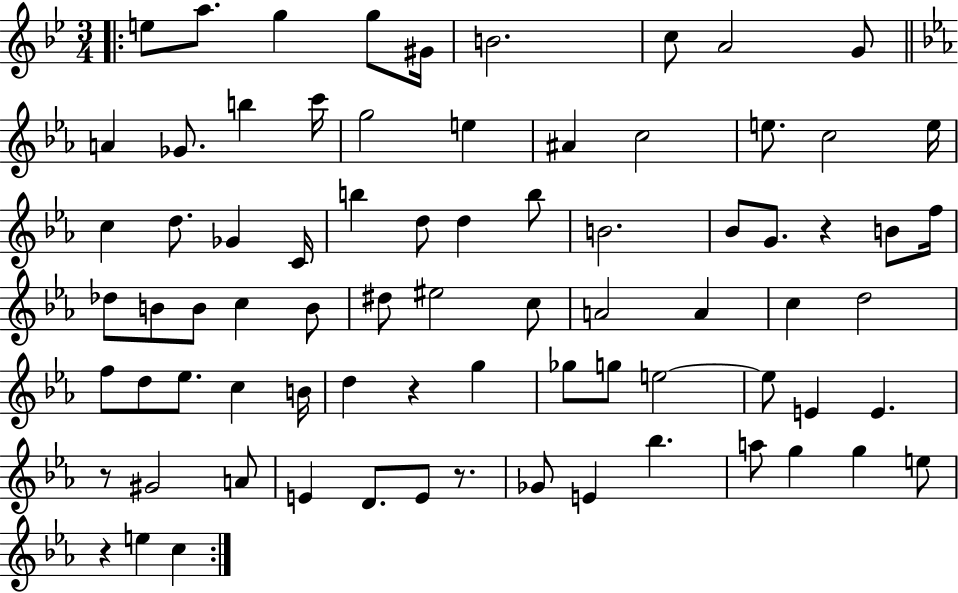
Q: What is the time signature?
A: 3/4